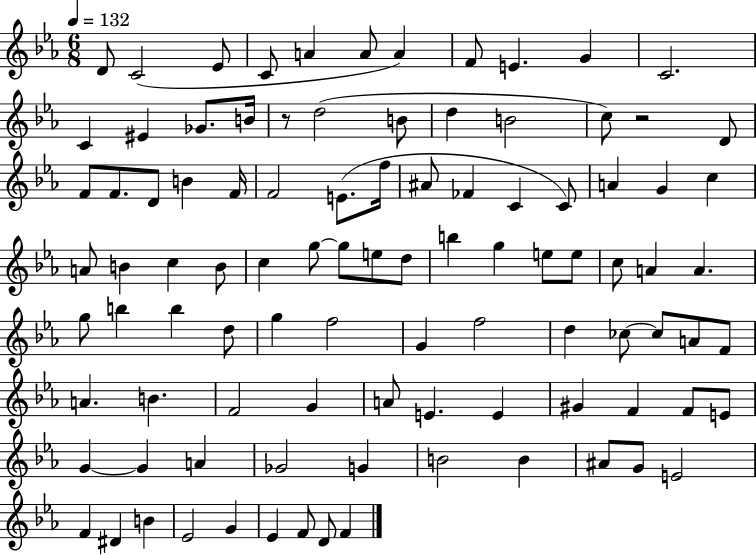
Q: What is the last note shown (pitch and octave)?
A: F4